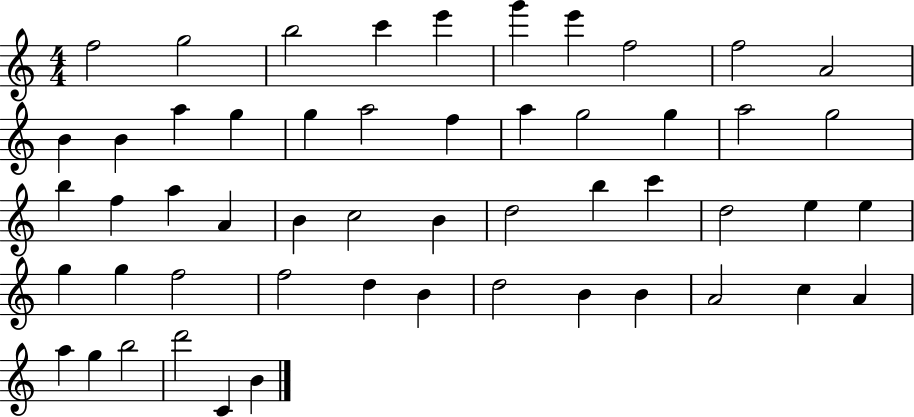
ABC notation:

X:1
T:
M:4/4
L:1/8
K:C
f4 g4 | b4 c'2 e'2 | g'2 e'2 f4 | f4 A4 |
B2 B2 a2 g2 | g2 a4 f2 | a2 g4 g2 | a4 g4 |
b2 f2 a2 A2 | B2 c4 B2 | d4 b2 c'2 | d4 e2 e2 |
g2 g2 f4 | f4 d2 B2 | d4 B2 B2 | A4 c2 A2 |
a2 g2 b4 | d'4 C2 B2 |]